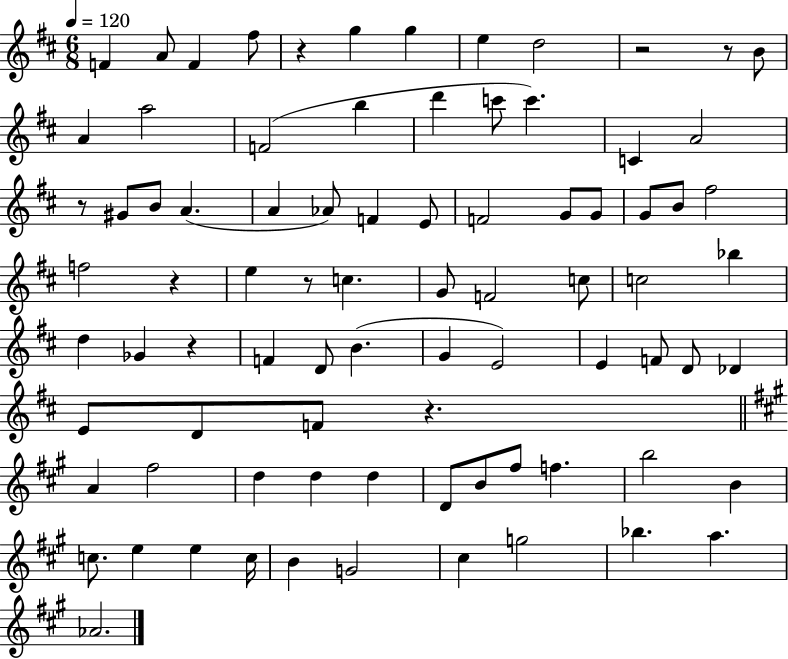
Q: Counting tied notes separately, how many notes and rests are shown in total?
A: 83